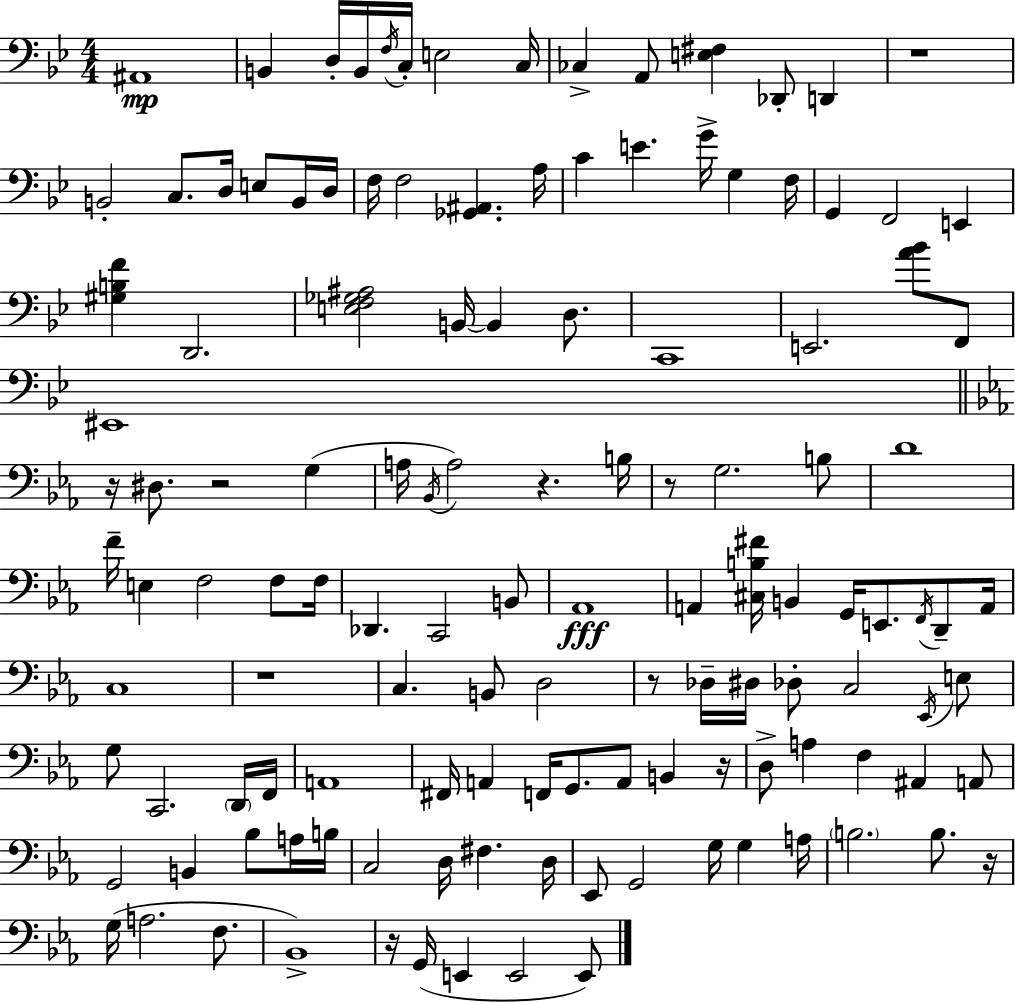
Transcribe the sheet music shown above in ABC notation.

X:1
T:
M:4/4
L:1/8
K:Gm clef=bass
!mp!^A,,8 | =B,,2 .D,/2 =B,,/2 {/F,/2} .C,/2 =E,4 C,/2 | !accent!_C,2 A,, [=E,^F,]2 ._D,, =D,,2 | z8 |
.=B,,4 C,3/2 D,/2 =E, =B,,/2 D,/2 | F,/2 F,4 [_G,,^A,,]3 =A,/2 | C2 =E3 !accent!G/2 G,2 F,/2 | G,,2 F,,4 =E,,2 |
[^G,=B,F]2 D,,6 | [=E,F,_G,^A,]4 =B,,/2- =B,,2 D,3/2 | C,,8 | =E,,6 [AB] F,, |
^E,,8 ||
K:Eb clef=bass
z/2 ^D,3/2 z4 (G,2 | =A,/2 {/B,,/2} =A,4) z3 =B,/2 | z G,6 =B, | D8 |
!tenuto!F/2 =E,2 F,4 F, F,/2 | _D,,3 C,,4 =B,, | !fff!A,,8 | =A,,2 [^C,=B,^F]/2 =B,,2 G,,/2 =E,,3/2 {/=F,,/2} !tenuto!D,, =A,,/2 |
C,8 | z8 | C,3 =B,, D,4 | z !tenuto!_D,/2 ^D,/2 ._D, C,4 {/E,,/2} =E, |
G, C,,6 D,,/2 F,,/2 | =A,,8 | ^F,,/2 =A,,2 =F,,/2 G,,3/2 =A,, =B,,2 z/2 | !accent!D, =A,2 F,2 ^A,,2 =A,, |
G,,4 =B,,2 _B, =A,/2 =B,/2 | C,4 D,/2 ^F,3 D,/2 | E,, G,,4 G,/2 G,2 =A,/2 | =B,6 =B,3/2 z/2 |
(G,/2 =A,6 F,3/2 | !accent!B,,8) | z/2 (G,,/2 =E,,2 =E,,4 =E,,) |]